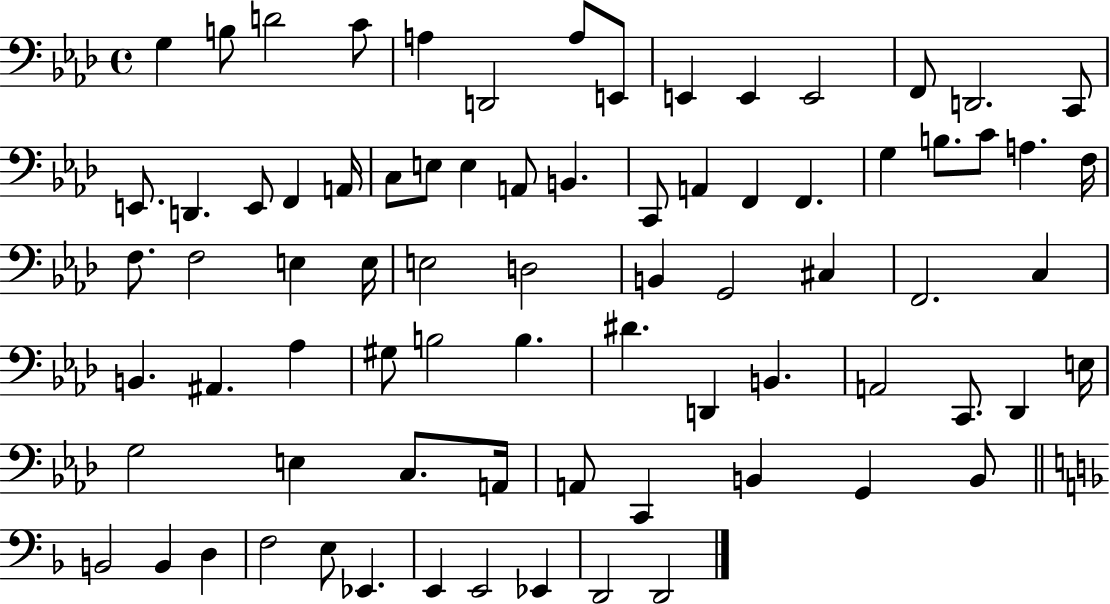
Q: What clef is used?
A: bass